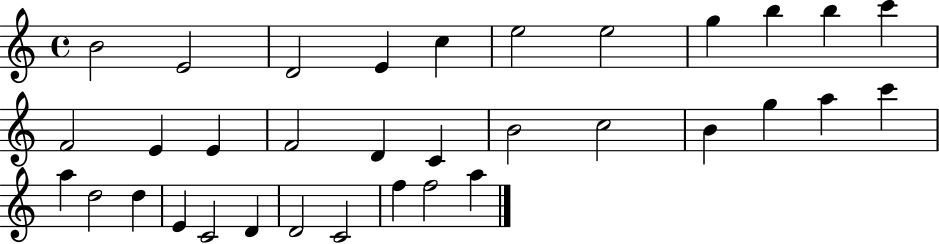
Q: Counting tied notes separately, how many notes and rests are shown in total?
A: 34